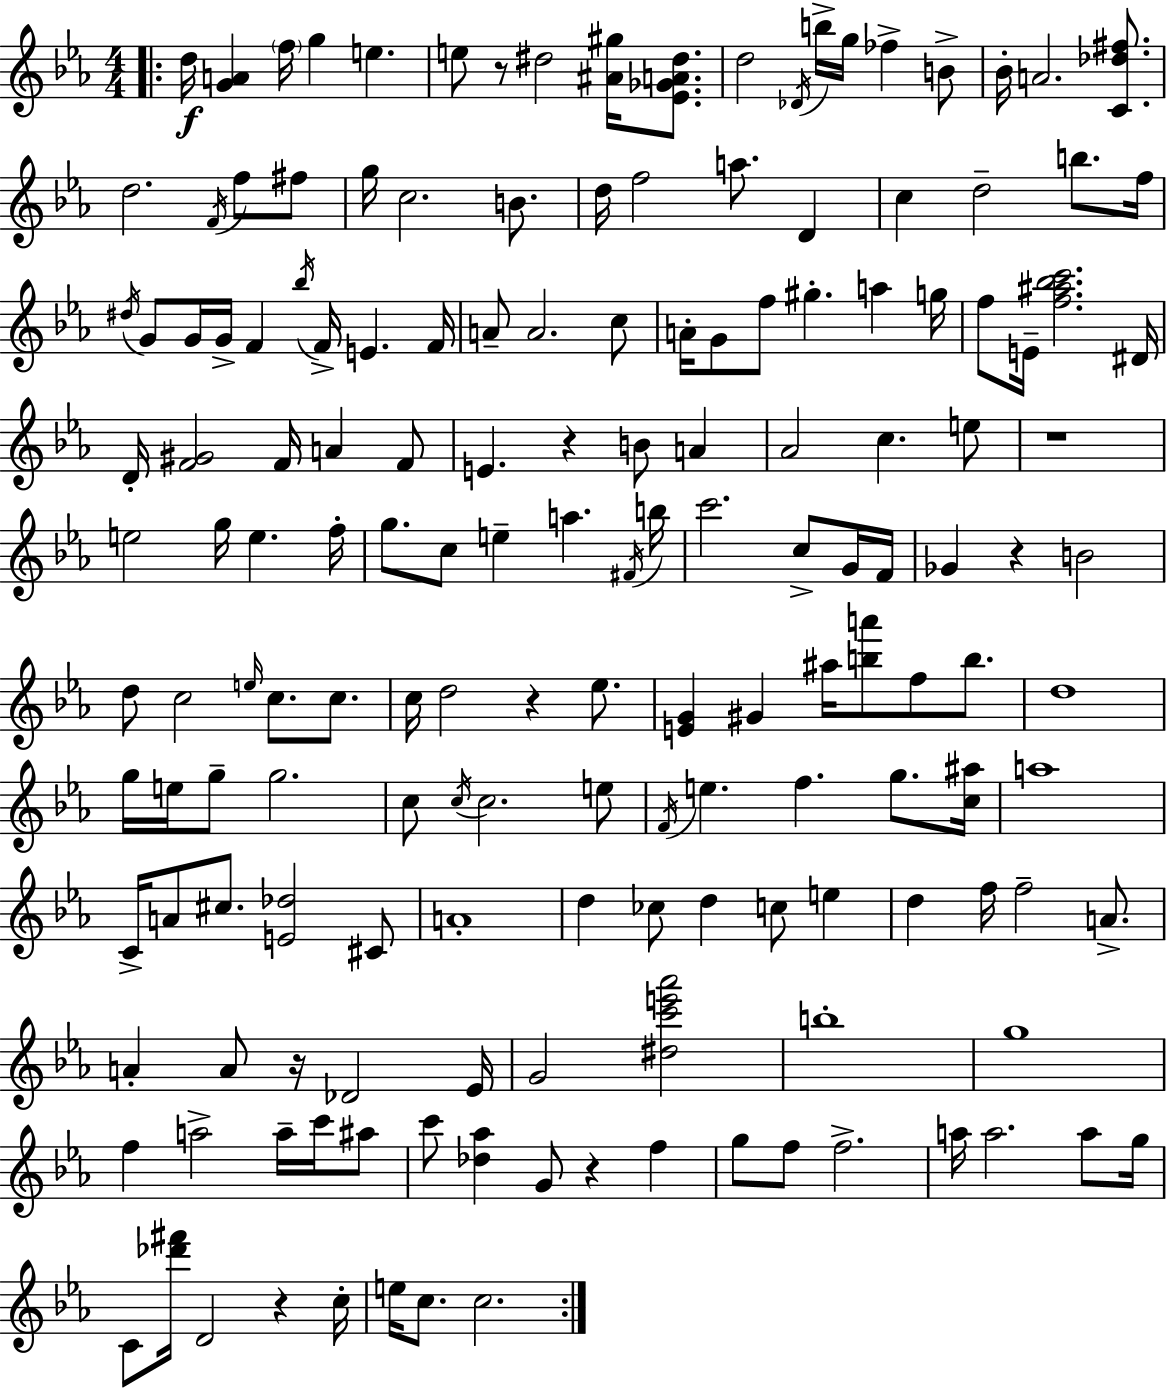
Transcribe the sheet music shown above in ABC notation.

X:1
T:
M:4/4
L:1/8
K:Eb
|: !f!d/2 [G=A]2 f/2 g2 =e3 | =e z ^d4 [^A^g]/2 [_E_G=A^d]3/2 | d4 {/_D/2} !accent!=b/2 g/2 !accent!_f2 !accent!=B | .B/2 =A6 [C_d^f]3/2 |
d6 {/F/2} f ^f | g/2 c6 =B3/2 | d/2 f4 =a3/2 D2 | c2 !tenuto!d4 =b3/2 f/2 |
{/^d/2} G G/2 !accent!G/2 F2 {/b/2} !accent!F/2 =E3 F/2 | !tenuto!=A =A6 c | .=A/2 G f .^g3 =a2 =g/2 | f !tenuto!=E/2 [f^abc']6 ^D/2 |
.D/2 [F^G]4 F/2 =A2 F | =E3 z2 =B =A2 | A4 c3 =e | z8 |
=e4 g/2 =e3 .f/2 | g3/2 c !tenuto!=e2 =a3 {/^F/2} =b/2 | c'6 !accent!c G/2 F/2 | _G2 z2 =B4 |
d c4 {=e/2} c3/2 c3/2 | c/2 d4 z2 e3/2 | [=EG]2 ^G2 ^a/2 [=b=a'] f =b3/2 | d8 |
g/2 =e/2 !tenuto!g g6 | c {/c/2} c6 =e | {/F/2} =e3 f3 g3/2 [c^a]/2 | =a8 |
!accent!C/2 =A ^c3/2 [=E_d]4 ^C | .=A8 | d2 _c d2 =c =e2 | d2 f/2 !tenuto!f4 !accent!=A3/2 |
.=A2 =A z/2 _D4 E/2 | G4 [^dc'=e'a']4 | .=b8 | g8 |
f2 !accent!=a4 !tenuto!=a/2 c'/2 ^a | c' [_da]2 G z2 f2 | g f !accent!f6 | =a/2 =a6 =a g/2 |
C [_d'^f']/2 =D4 z2 .c/2 | =e/2 c3/2 c6 :|